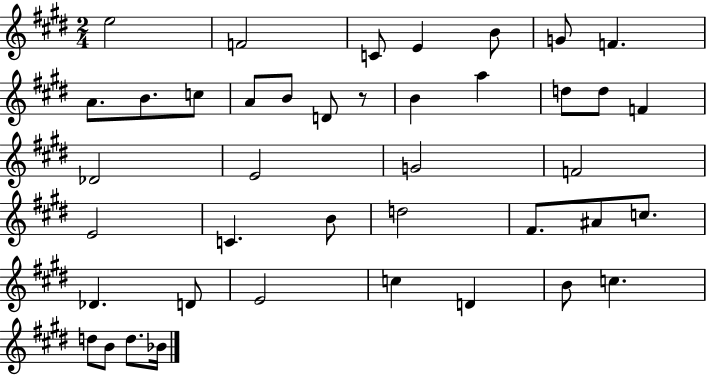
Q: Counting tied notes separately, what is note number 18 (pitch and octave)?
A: F4